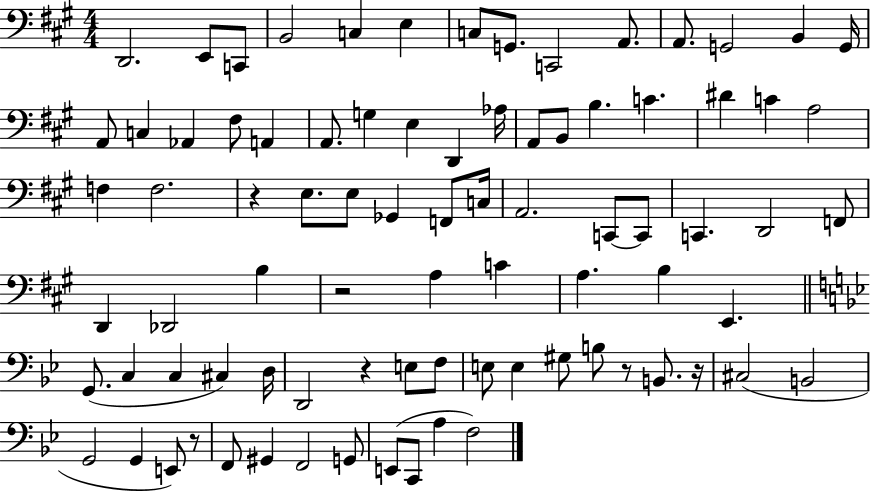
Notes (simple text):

D2/h. E2/e C2/e B2/h C3/q E3/q C3/e G2/e. C2/h A2/e. A2/e. G2/h B2/q G2/s A2/e C3/q Ab2/q F#3/e A2/q A2/e. G3/q E3/q D2/q Ab3/s A2/e B2/e B3/q. C4/q. D#4/q C4/q A3/h F3/q F3/h. R/q E3/e. E3/e Gb2/q F2/e C3/s A2/h. C2/e C2/e C2/q. D2/h F2/e D2/q Db2/h B3/q R/h A3/q C4/q A3/q. B3/q E2/q. G2/e. C3/q C3/q C#3/q D3/s D2/h R/q E3/e F3/e E3/e E3/q G#3/e B3/e R/e B2/e. R/s C#3/h B2/h G2/h G2/q E2/e R/e F2/e G#2/q F2/h G2/e E2/e C2/e A3/q F3/h